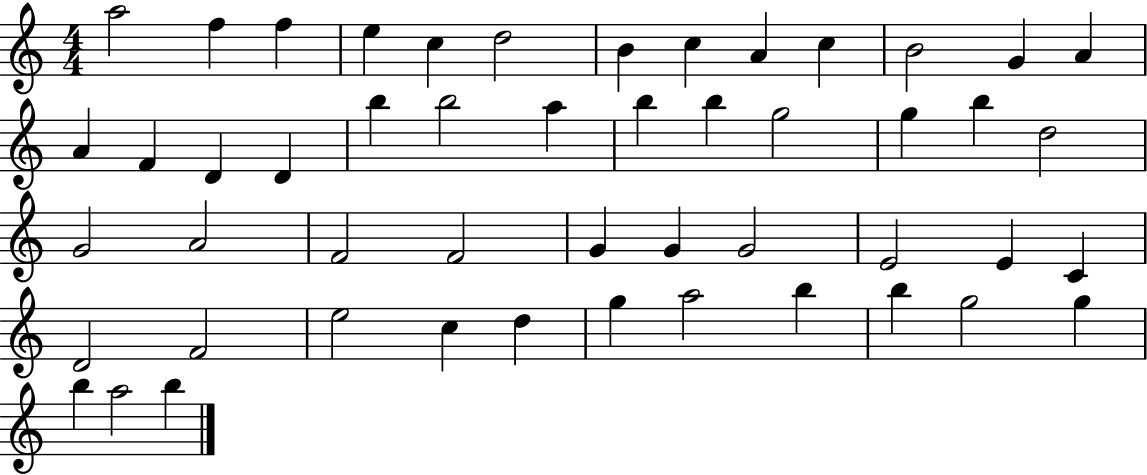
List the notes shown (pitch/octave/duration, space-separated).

A5/h F5/q F5/q E5/q C5/q D5/h B4/q C5/q A4/q C5/q B4/h G4/q A4/q A4/q F4/q D4/q D4/q B5/q B5/h A5/q B5/q B5/q G5/h G5/q B5/q D5/h G4/h A4/h F4/h F4/h G4/q G4/q G4/h E4/h E4/q C4/q D4/h F4/h E5/h C5/q D5/q G5/q A5/h B5/q B5/q G5/h G5/q B5/q A5/h B5/q